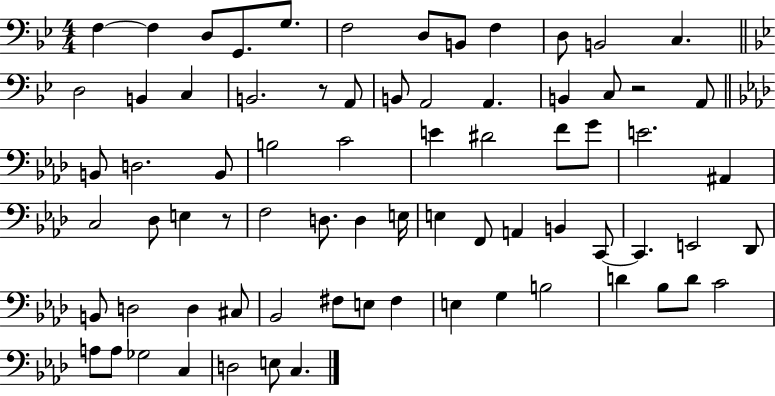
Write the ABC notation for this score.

X:1
T:
M:4/4
L:1/8
K:Bb clef=bass
F,2- F,2 D, G,,3/2 G,3/2 | F,4 D, =B,, F,2 | D, =B,,4 C,3 ||
K:Gm clef=bass
D,4 =B,,2 C,2 | =B,,6 z A,, | =B,, A,,4 A,,3 | =B,,2 C, z4 A,, ||
K:Fm clef=bass
=B,, =D,6 =B,, | =B,4 C4 | =E2 ^D4 F G | =E6 ^A,,2 |
C,4 D, =E,2 z | F,4 =D,3/2 =D,2 =E,/2 | =E,2 F,, =A,,2 =B,,2 C,,- | C,,3 =E,,4 D,, |
=B,, =D,4 =D,2 ^C, | B,,4 ^F, =E, ^F,2 | =E,2 G,2 =B,4 | =D2 B, =D C4 |
=A, =A, _G,4 C,2 | =D,4 =E, C,3 |]